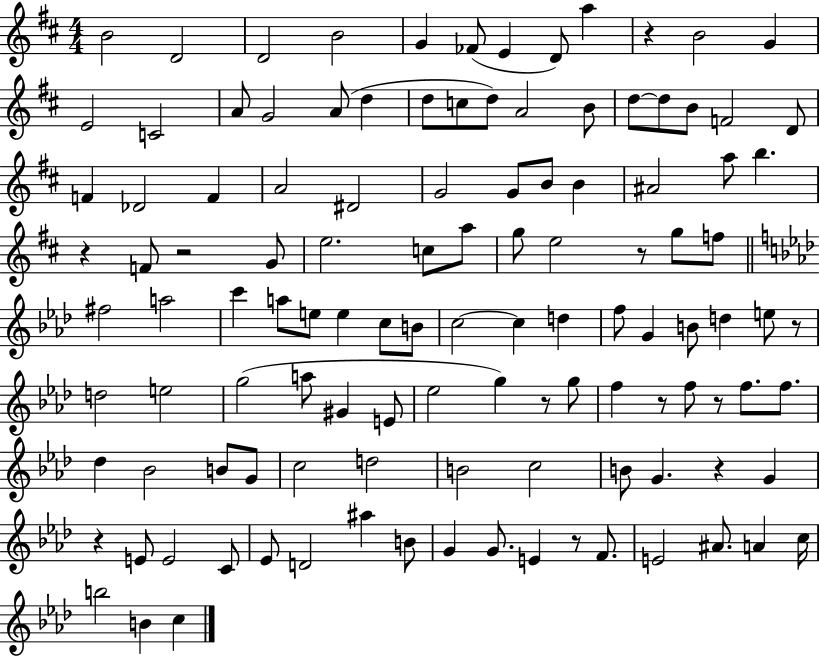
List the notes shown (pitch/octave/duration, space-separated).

B4/h D4/h D4/h B4/h G4/q Fb4/e E4/q D4/e A5/q R/q B4/h G4/q E4/h C4/h A4/e G4/h A4/e D5/q D5/e C5/e D5/e A4/h B4/e D5/e D5/e B4/e F4/h D4/e F4/q Db4/h F4/q A4/h D#4/h G4/h G4/e B4/e B4/q A#4/h A5/e B5/q. R/q F4/e R/h G4/e E5/h. C5/e A5/e G5/e E5/h R/e G5/e F5/e F#5/h A5/h C6/q A5/e E5/e E5/q C5/e B4/e C5/h C5/q D5/q F5/e G4/q B4/e D5/q E5/e R/e D5/h E5/h G5/h A5/e G#4/q E4/e Eb5/h G5/q R/e G5/e F5/q R/e F5/e R/e F5/e. F5/e. Db5/q Bb4/h B4/e G4/e C5/h D5/h B4/h C5/h B4/e G4/q. R/q G4/q R/q E4/e E4/h C4/e Eb4/e D4/h A#5/q B4/e G4/q G4/e. E4/q R/e F4/e. E4/h A#4/e. A4/q C5/s B5/h B4/q C5/q